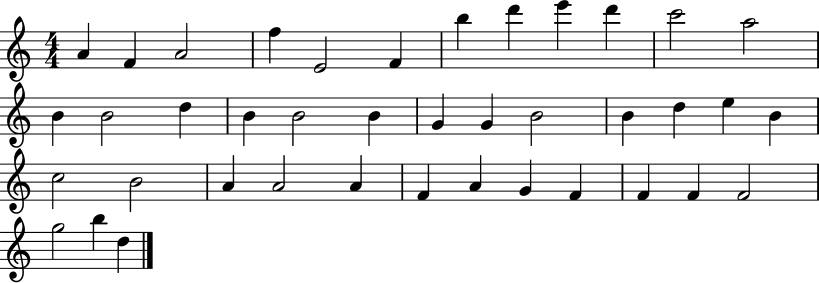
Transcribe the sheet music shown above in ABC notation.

X:1
T:
M:4/4
L:1/8
K:C
A2 F2 A4 | f2 E4 F2 | b2 d'2 e'2 d'2 | c'4 a4 |
B2 B4 d2 | B2 B4 B2 | G2 G2 B4 | B2 d2 e2 B2 |
c4 B4 | A2 A4 A2 | F2 A2 G2 F2 | F2 F2 F4 |
g4 b2 d2 |]